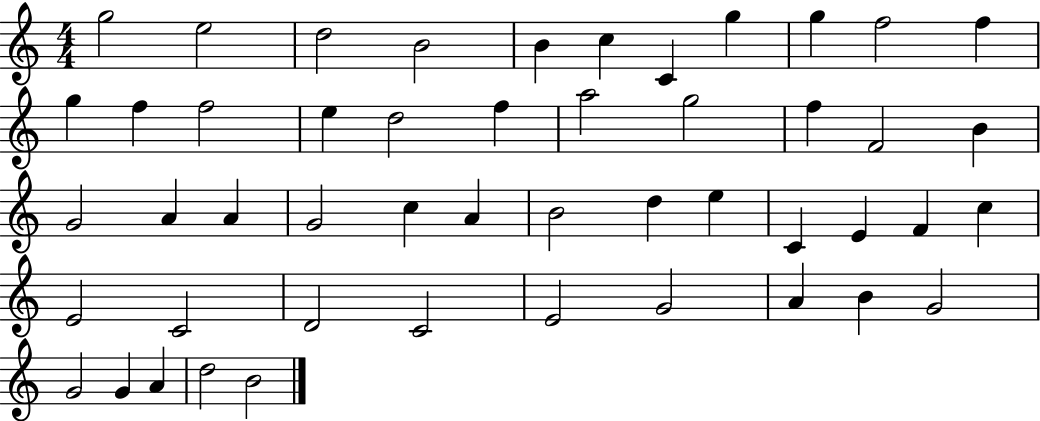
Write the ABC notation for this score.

X:1
T:
M:4/4
L:1/8
K:C
g4 e4 | d4 B4 | B2 c2 C2 g2 | g2 f4 f2 |
g2 f2 f4 | e2 d4 f2 | a4 g4 | f2 F4 B2 |
G4 A2 A2 | G4 c2 A2 | B4 d2 e2 | C2 E2 F2 c2 |
E4 C4 | D4 C4 | E4 G4 | A2 B2 G4 |
G4 G2 A2 | d4 B4 |]